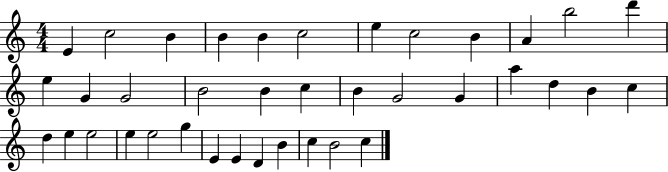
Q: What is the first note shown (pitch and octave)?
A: E4